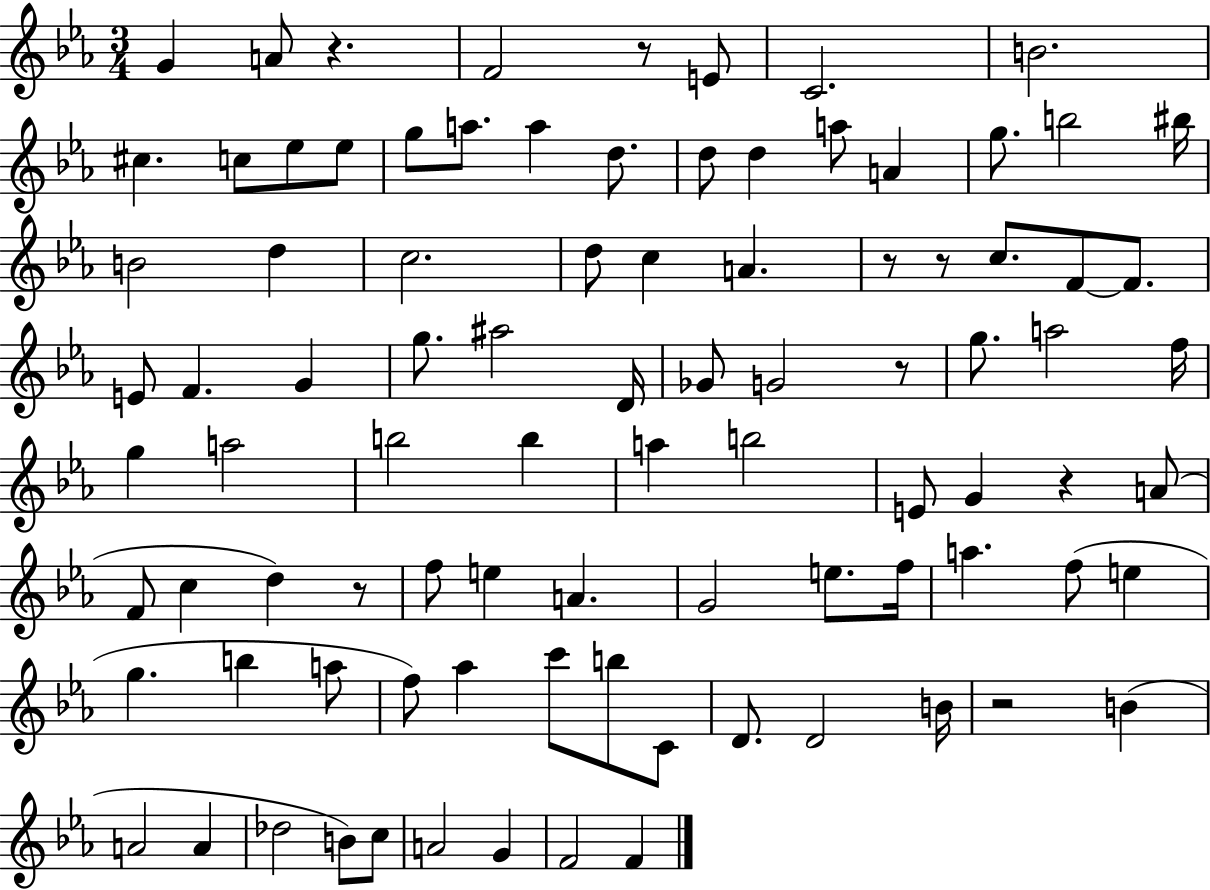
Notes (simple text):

G4/q A4/e R/q. F4/h R/e E4/e C4/h. B4/h. C#5/q. C5/e Eb5/e Eb5/e G5/e A5/e. A5/q D5/e. D5/e D5/q A5/e A4/q G5/e. B5/h B#5/s B4/h D5/q C5/h. D5/e C5/q A4/q. R/e R/e C5/e. F4/e F4/e. E4/e F4/q. G4/q G5/e. A#5/h D4/s Gb4/e G4/h R/e G5/e. A5/h F5/s G5/q A5/h B5/h B5/q A5/q B5/h E4/e G4/q R/q A4/e F4/e C5/q D5/q R/e F5/e E5/q A4/q. G4/h E5/e. F5/s A5/q. F5/e E5/q G5/q. B5/q A5/e F5/e Ab5/q C6/e B5/e C4/e D4/e. D4/h B4/s R/h B4/q A4/h A4/q Db5/h B4/e C5/e A4/h G4/q F4/h F4/q